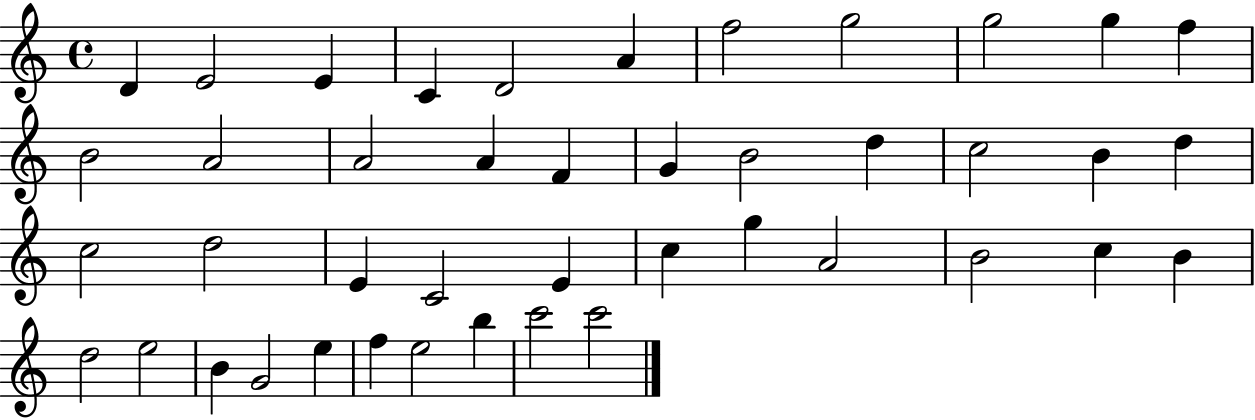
D4/q E4/h E4/q C4/q D4/h A4/q F5/h G5/h G5/h G5/q F5/q B4/h A4/h A4/h A4/q F4/q G4/q B4/h D5/q C5/h B4/q D5/q C5/h D5/h E4/q C4/h E4/q C5/q G5/q A4/h B4/h C5/q B4/q D5/h E5/h B4/q G4/h E5/q F5/q E5/h B5/q C6/h C6/h